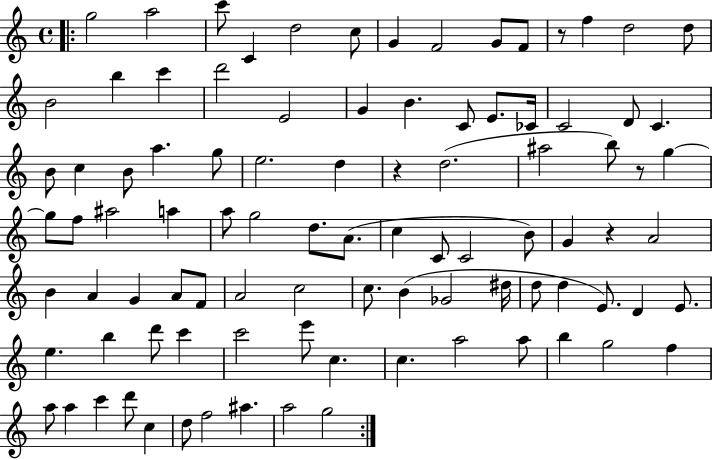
{
  \clef treble
  \time 4/4
  \defaultTimeSignature
  \key c \major
  \repeat volta 2 { \bar ".|:" g''2 a''2 | c'''8 c'4 d''2 c''8 | g'4 f'2 g'8 f'8 | r8 f''4 d''2 d''8 | \break b'2 b''4 c'''4 | d'''2 e'2 | g'4 b'4. c'8 e'8. ces'16 | c'2 d'8 c'4. | \break b'8 c''4 b'8 a''4. g''8 | e''2. d''4 | r4 d''2.( | ais''2 b''8) r8 g''4~ | \break g''8 f''8 ais''2 a''4 | a''8 g''2 d''8. a'8.( | c''4 c'8 c'2 b'8) | g'4 r4 a'2 | \break b'4 a'4 g'4 a'8 f'8 | a'2 c''2 | c''8. b'4( ges'2 dis''16 | d''8 d''4 e'8.) d'4 e'8. | \break e''4. b''4 d'''8 c'''4 | c'''2 e'''8 c''4. | c''4. a''2 a''8 | b''4 g''2 f''4 | \break a''8 a''4 c'''4 d'''8 c''4 | d''8 f''2 ais''4. | a''2 g''2 | }
}